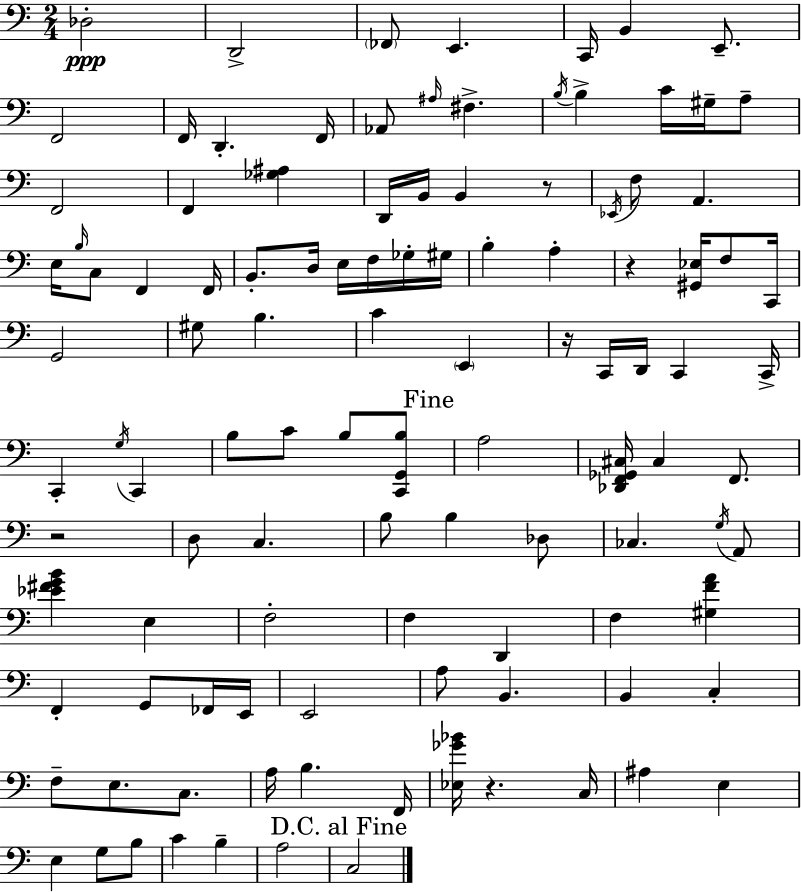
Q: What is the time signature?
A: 2/4